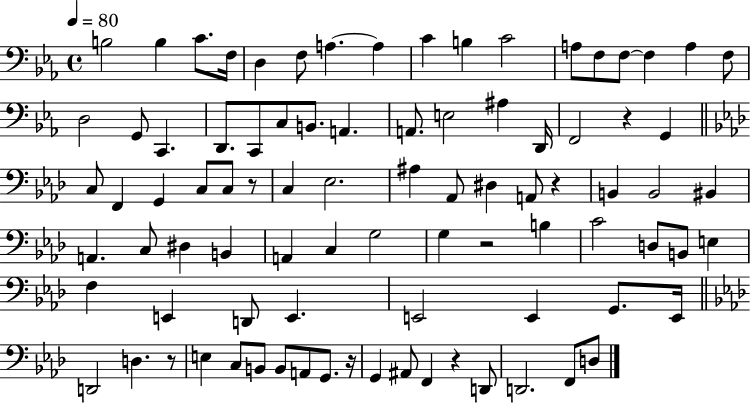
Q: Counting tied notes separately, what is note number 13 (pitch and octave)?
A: F3